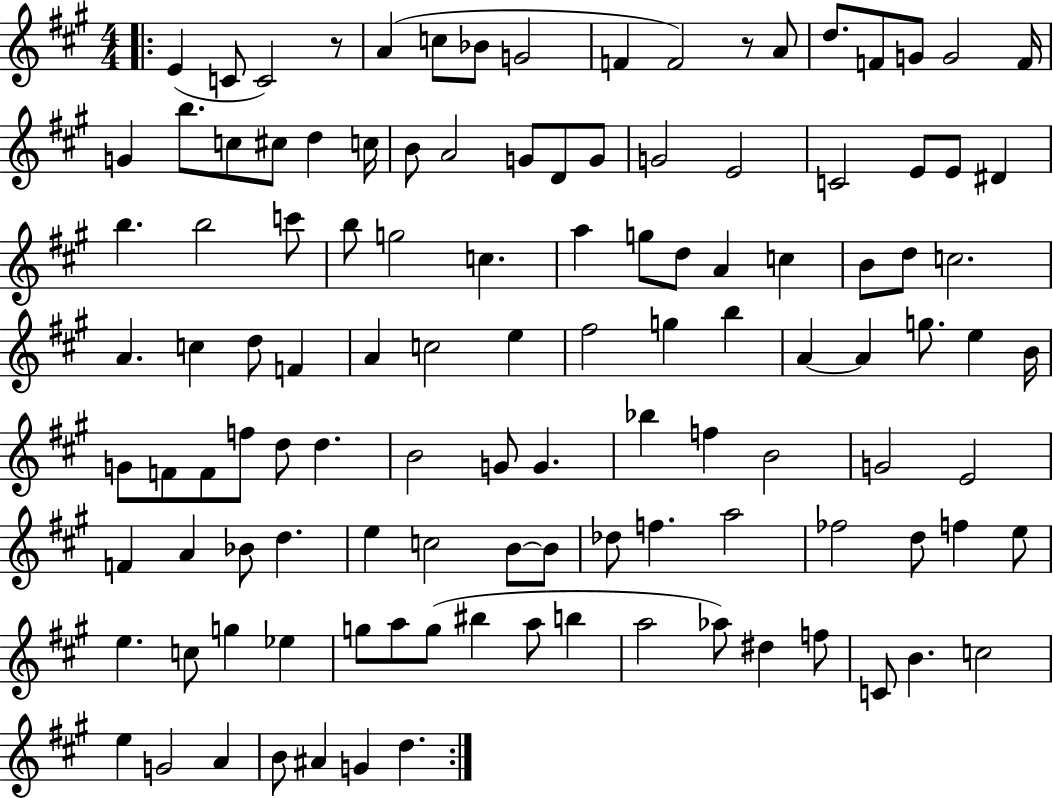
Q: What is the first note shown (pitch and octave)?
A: E4